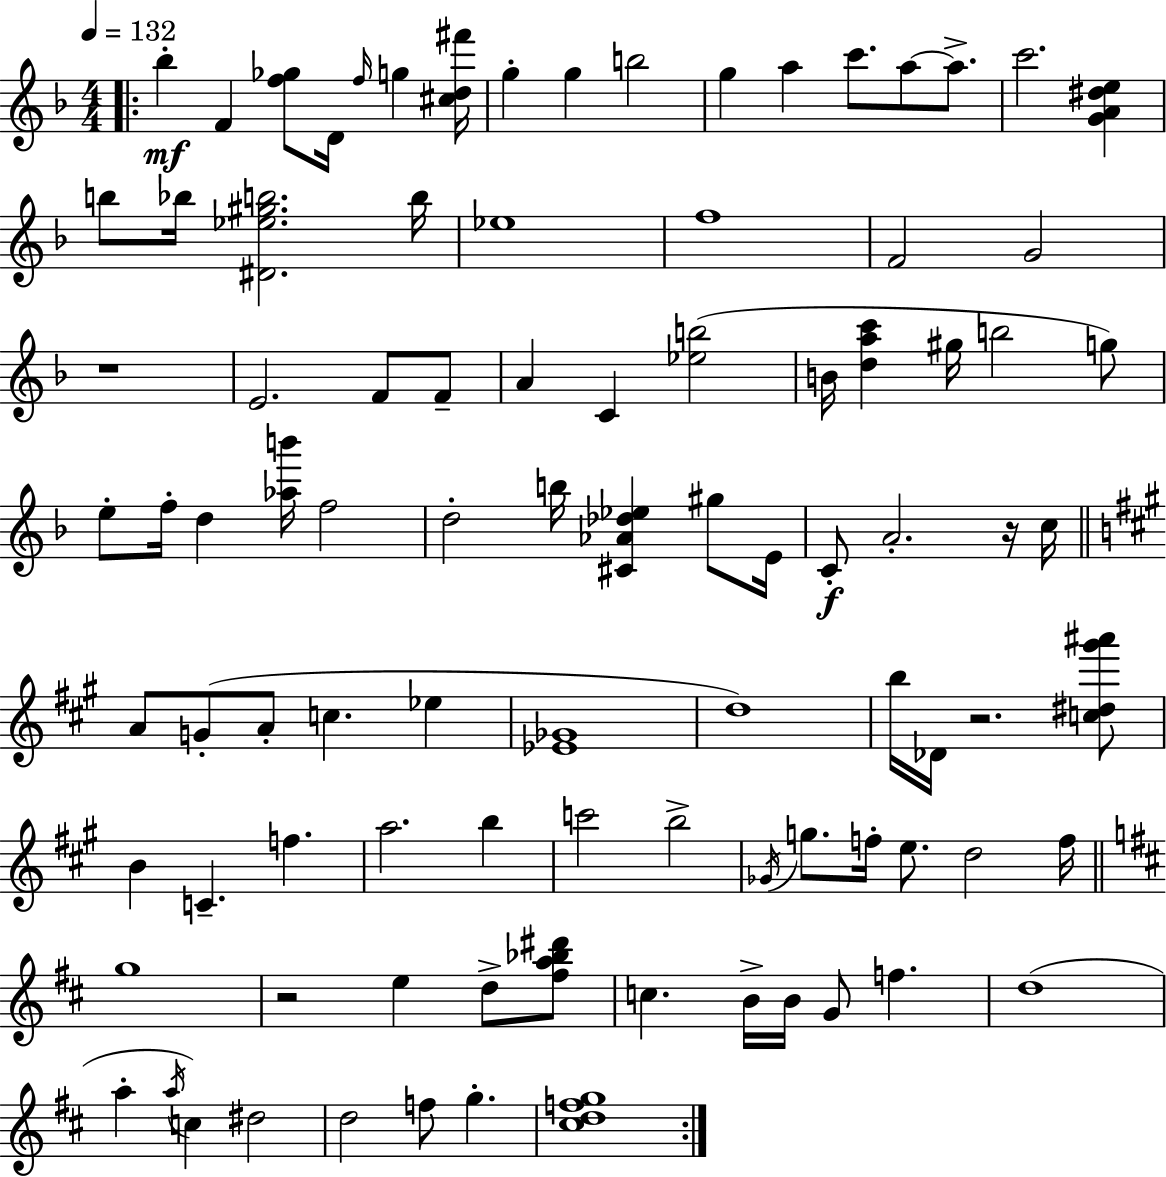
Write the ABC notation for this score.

X:1
T:
M:4/4
L:1/8
Q:1/4=132
K:Dm
|: !mf!.b2 F2 [f_g] D/2 {f/2} =g2 [^cd^f']/2 | .g2 g2 =b4 | g2 a2 c'3/2 a- !accent!a3/2 | c'6 [GA^de]2 |
=b _b/2 [^D_e^g=b]6 =b/2 | _e8 | f8 | F4 G4 |
z8 | E6 F !tenuto!F | A2 C2 ([_e=b]4 | =B/2 [dac']2 ^g/2 =b4 =g) |
.e .f/2 d2 [_a=b']/2 f4 | .d4 =b/2 [^C_A_d_e]2 ^g =E/2 | !f!.C .A6 z/2 c/2 ||
K:A
A (.=G .A =c3 _e2 | [_E_G]8 | d8) | b/2 _D/2 z6 [=c^dg'^a'] |
B2 !tenuto!=C3 =f3 | a6 b2 | =c'4 !accent!b4 | {/_G/2} =g3/2 .=f/2 e3/2 d4 =f/2 ||
K:D
g8 | z4 e2 !accent!d [fa_b^d'] | =c3 !accent!B/2 B/2 G =f3 | (d8 |
.a2 {/a/2} =c2) ^d4 | d4 =f .g3 | [cd=fg]8 :|